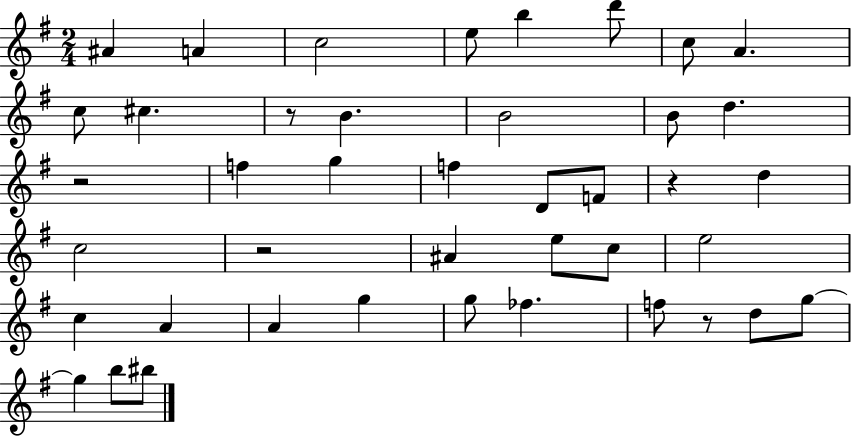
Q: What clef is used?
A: treble